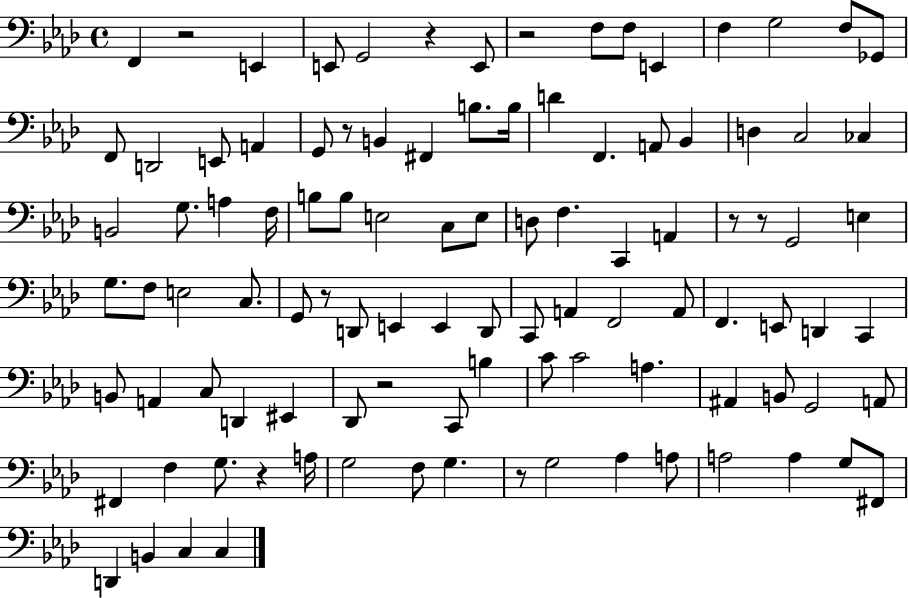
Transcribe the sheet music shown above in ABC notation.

X:1
T:
M:C
L:1/8
K:Ab clef=bass
F,,2 z4 =E,,2 | =E,, G,,4 z2 =E,, | z4 F, F, =E,,2 | F,2 G,4 F, _G,, |
F,, =D,,4 =E,, =A,,2 | G,, z =B,,2 ^F,,2 =B,3/2 =B,/2 | =D2 F,,3 =A,, B,,2 | =D,2 C,4 _C,2 |
=B,,4 G,3/2 =A,2 F,/2 | =B, =B, =E,4 C, =E, | =D, F,3 C,,2 =A,,2 | z z G,,4 =E,2 |
G,3/2 F, =E,4 C,3/2 | G,, z =D,, =E,,2 =E,,2 =D,, | C,, =A,,2 F,,4 =A,, | F,,3 =E,, =D,,2 C,,2 |
=B,, =A,,2 C, =D,,2 ^E,,2 | D,, z4 C,, =B,2 | C C4 =A,3 | ^A,,2 =B,, G,,4 =A,, |
^F,,2 =F,2 G,3/2 z2 =A,/2 | G,4 F, G,3 | z G,4 A,2 =A, | =A,4 =A,2 G, ^F,, |
=D,,2 =B,,2 C,2 C,2 |]